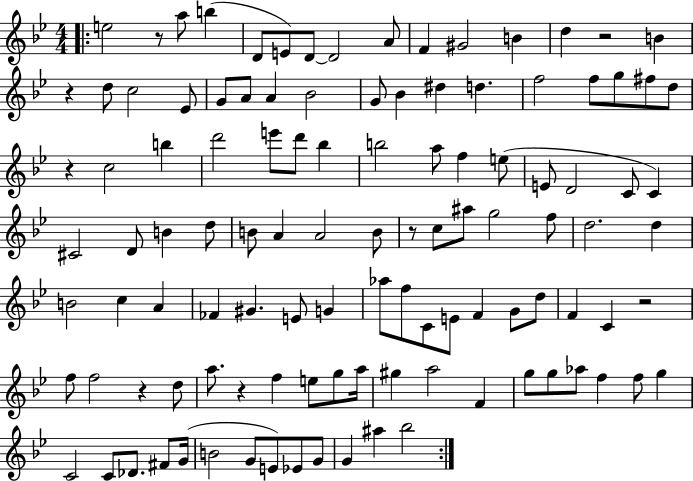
E5/h R/e A5/e B5/q D4/e E4/e D4/e D4/h A4/e F4/q G#4/h B4/q D5/q R/h B4/q R/q D5/e C5/h Eb4/e G4/e A4/e A4/q Bb4/h G4/e Bb4/q D#5/q D5/q. F5/h F5/e G5/e F#5/e D5/e R/q C5/h B5/q D6/h E6/e D6/e Bb5/q B5/h A5/e F5/q E5/e E4/e D4/h C4/e C4/q C#4/h D4/e B4/q D5/e B4/e A4/q A4/h B4/e R/e C5/e A#5/e G5/h F5/e D5/h. D5/q B4/h C5/q A4/q Fb4/q G#4/q. E4/e G4/q Ab5/e F5/e C4/e E4/e F4/q G4/e D5/e F4/q C4/q R/h F5/e F5/h R/q D5/e A5/e. R/q F5/q E5/e G5/e A5/s G#5/q A5/h F4/q G5/e G5/e Ab5/e F5/q F5/e G5/q C4/h C4/e Db4/e. F#4/e G4/s B4/h G4/e E4/e Eb4/e G4/e G4/q A#5/q Bb5/h